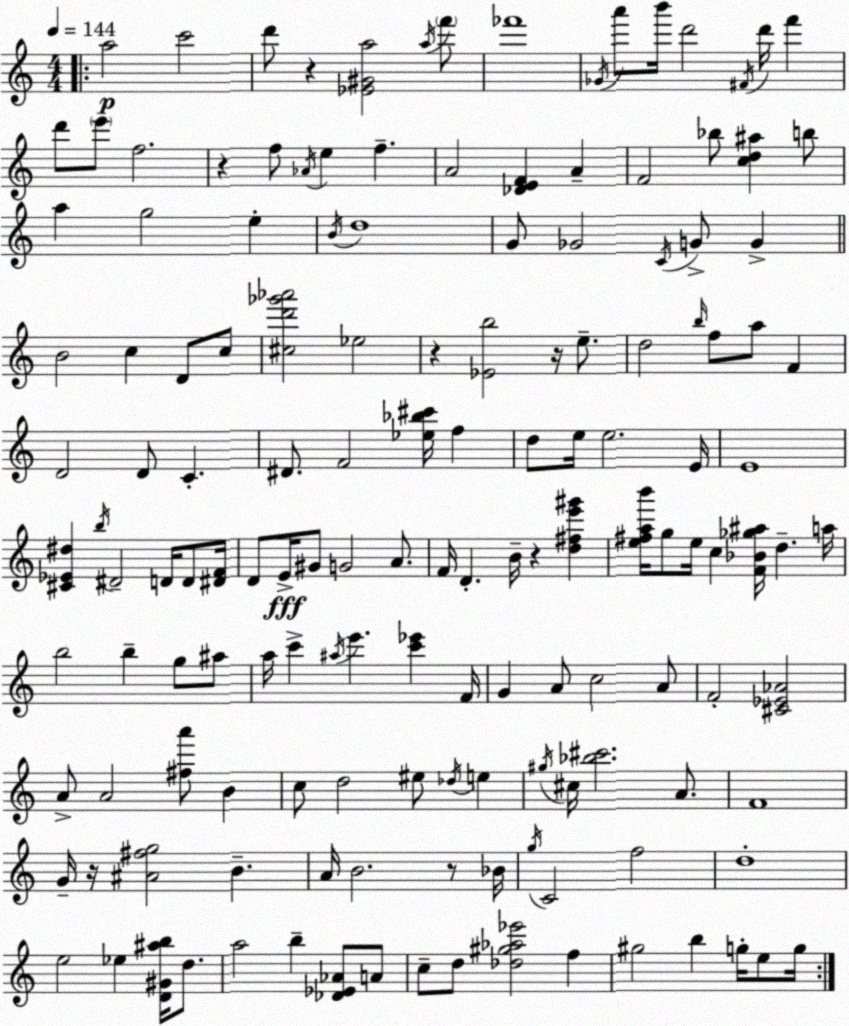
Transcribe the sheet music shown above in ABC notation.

X:1
T:
M:4/4
L:1/8
Q:1/4=144
K:C
|: !p!a4 c'4 | d' z2 [_E^Ga]4 {/a/2} f' | _f'8 | {/_G/2} a' b'/2 d'4 {/^F/2} d'/2 =f'2 |
d' e' f6 | z2 f {/_A/2} e2 !tenuto!f3 | A4 [_DEF]2 !tenuto!A2 | F4 _b [cd^a]2 =b |
a2 g4 .e2 | {/B/2} d8 | G _G4 {/C/2} !accent!=G !accent!=G2 ||
K:C
B4 c2 D c | [^cd'_g'_a']4 _e4 | z2 [_Eb]4 z/2 !tenuto!=e3/2 | d4 {b/2} f a F2 |
D4 D .C3 | ^D3/2 F4 [_e_b^c']/2 f2 | d e/2 e6 E/2 | E8 |
[^C_E^d]2 {/b/2} !tenuto!^D4 =D/2 =D [^DF]/2 | D !fff!!accent!E/2 ^G =G4 A3/2 | F/2 .D3 !tenuto!B/2 z2 [d^fe'^g']2 | [e^fab']/2 g e/2 c2 [=F_B_g^a]/2 !tenuto!d3 =a/2 |
b4 !tenuto!b2 g ^a | a/2 !accent!c'2 {/^a/2} e'3 [c'_e']2 F/2 | G2 A c4 A | .F4 [^C_E_A]4 |
!accent!A A4 [^fa'] B2 | c d4 ^e {/_d/2} =e2 | {/^g/2} ^c/2 [_b^c']6 A3/2 | F8 |
!tenuto!G/2 z/2 [^A^fg]4 !tenuto!B3 | A/2 B6 z _B/2 | {/g/2} C4 f4 | .d8 |
e4 _e2 [D^G^ab]/2 d3/2 | a4 !tenuto!b2 [_D_E_A] =A | !tenuto!c d [_d^g_a_e']4 f2 | ^g4 b2 .=g/2 e =g/2 :|